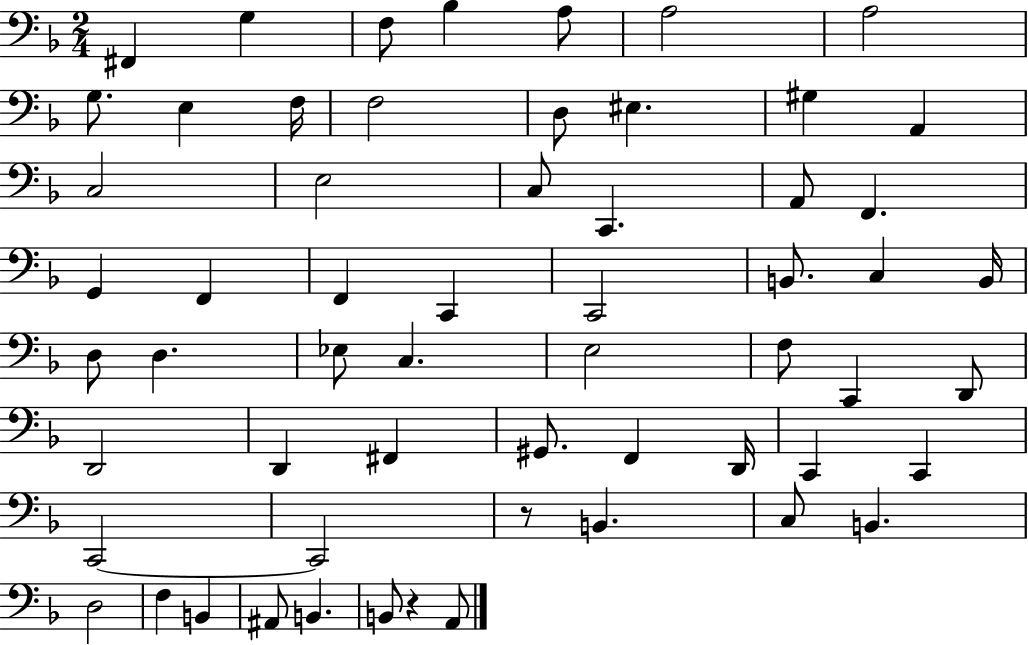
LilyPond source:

{
  \clef bass
  \numericTimeSignature
  \time 2/4
  \key f \major
  fis,4 g4 | f8 bes4 a8 | a2 | a2 | \break g8. e4 f16 | f2 | d8 eis4. | gis4 a,4 | \break c2 | e2 | c8 c,4. | a,8 f,4. | \break g,4 f,4 | f,4 c,4 | c,2 | b,8. c4 b,16 | \break d8 d4. | ees8 c4. | e2 | f8 c,4 d,8 | \break d,2 | d,4 fis,4 | gis,8. f,4 d,16 | c,4 c,4 | \break c,2~ | c,2 | r8 b,4. | c8 b,4. | \break d2 | f4 b,4 | ais,8 b,4. | b,8 r4 a,8 | \break \bar "|."
}